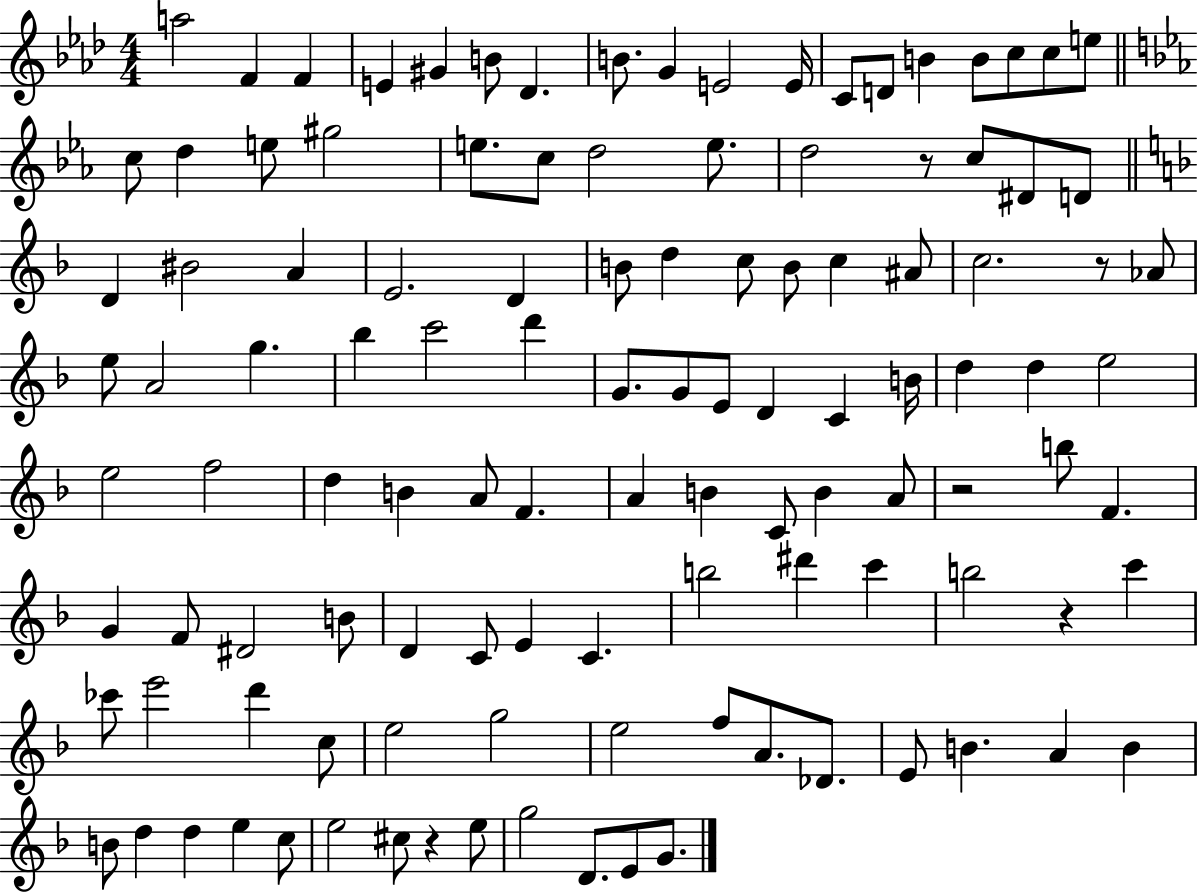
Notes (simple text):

A5/h F4/q F4/q E4/q G#4/q B4/e Db4/q. B4/e. G4/q E4/h E4/s C4/e D4/e B4/q B4/e C5/e C5/e E5/e C5/e D5/q E5/e G#5/h E5/e. C5/e D5/h E5/e. D5/h R/e C5/e D#4/e D4/e D4/q B#4/h A4/q E4/h. D4/q B4/e D5/q C5/e B4/e C5/q A#4/e C5/h. R/e Ab4/e E5/e A4/h G5/q. Bb5/q C6/h D6/q G4/e. G4/e E4/e D4/q C4/q B4/s D5/q D5/q E5/h E5/h F5/h D5/q B4/q A4/e F4/q. A4/q B4/q C4/e B4/q A4/e R/h B5/e F4/q. G4/q F4/e D#4/h B4/e D4/q C4/e E4/q C4/q. B5/h D#6/q C6/q B5/h R/q C6/q Cb6/e E6/h D6/q C5/e E5/h G5/h E5/h F5/e A4/e. Db4/e. E4/e B4/q. A4/q B4/q B4/e D5/q D5/q E5/q C5/e E5/h C#5/e R/q E5/e G5/h D4/e. E4/e G4/e.